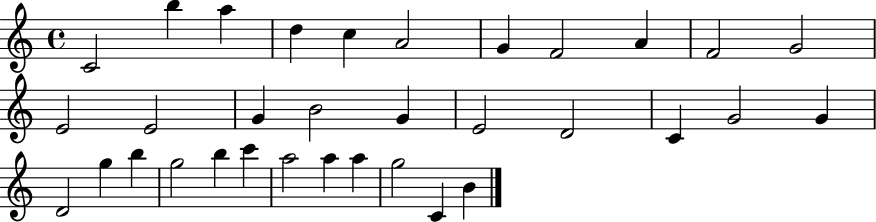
X:1
T:
M:C
L:1/8
K:C
C4 b2 a2 | d2 c2 A4 | G2 F4 A2 | F4 G4 |
E4 E4 | G2 B4 G2 | E4 D4 | C2 G4 G2 |
D4 g2 b2 | g4 b2 c'2 | a4 a2 a2 | g4 C2 B2 |]